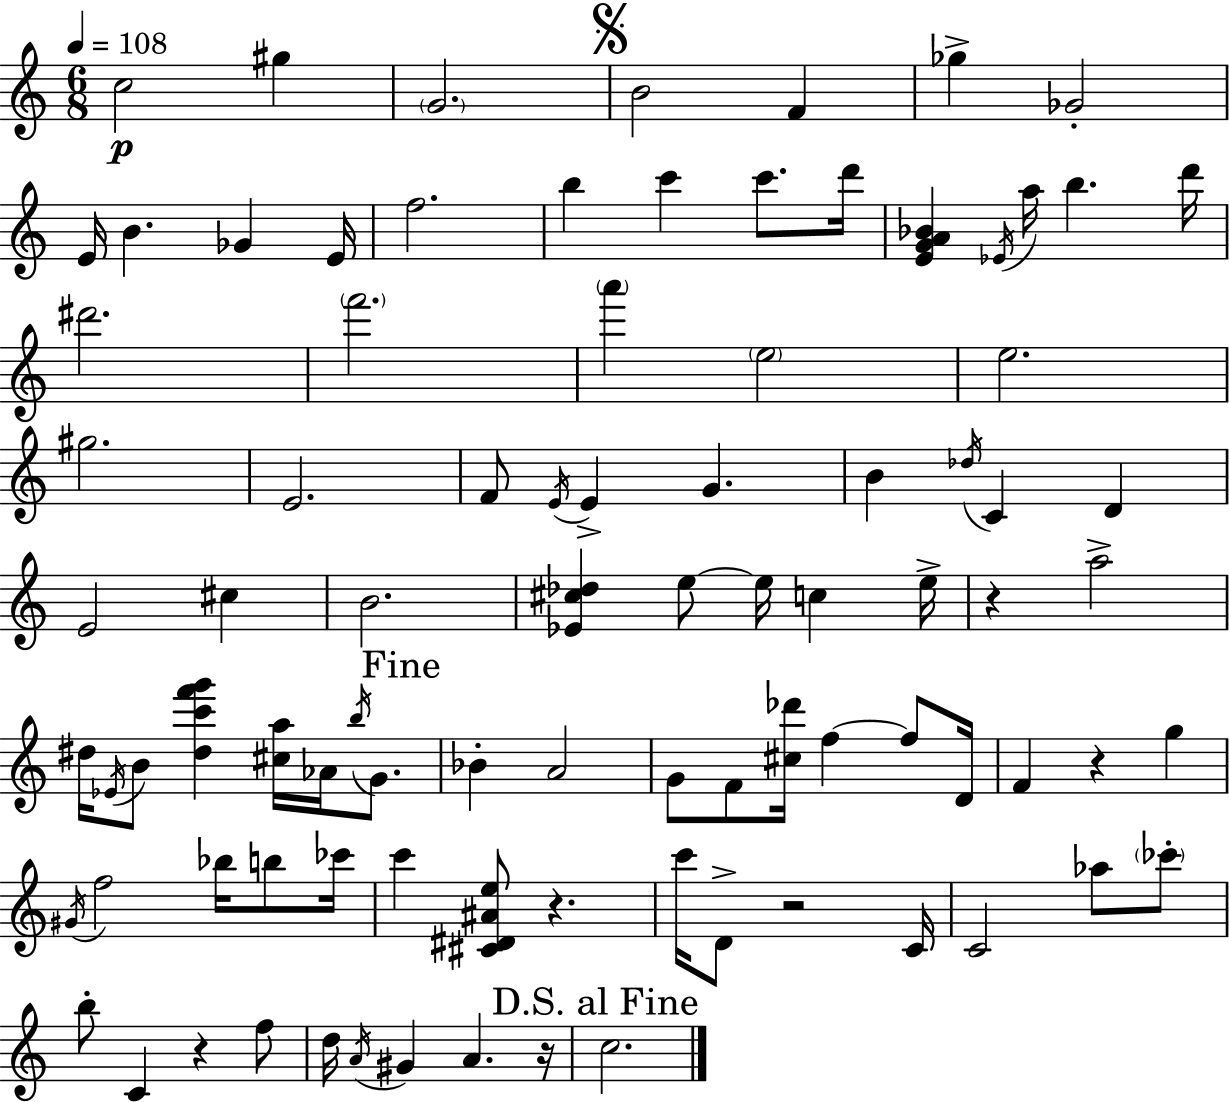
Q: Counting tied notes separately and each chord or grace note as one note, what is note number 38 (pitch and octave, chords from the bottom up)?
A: C#5